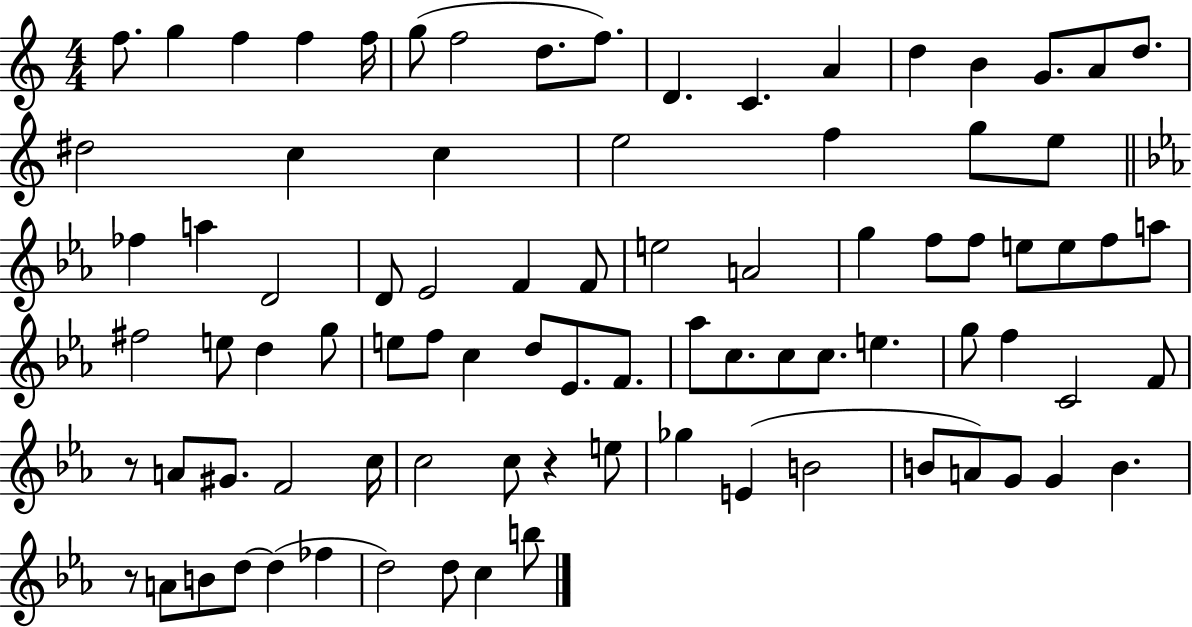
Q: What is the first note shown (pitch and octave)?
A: F5